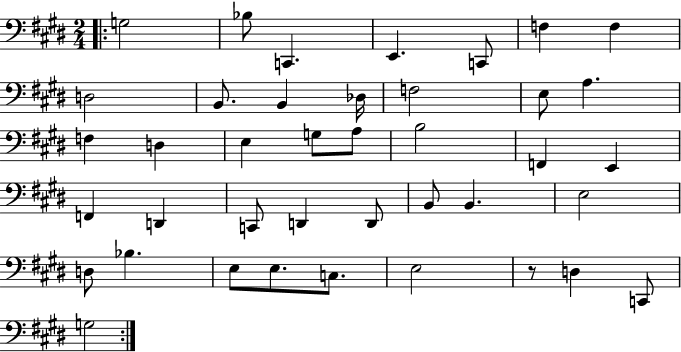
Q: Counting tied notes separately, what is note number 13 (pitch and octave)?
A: E3